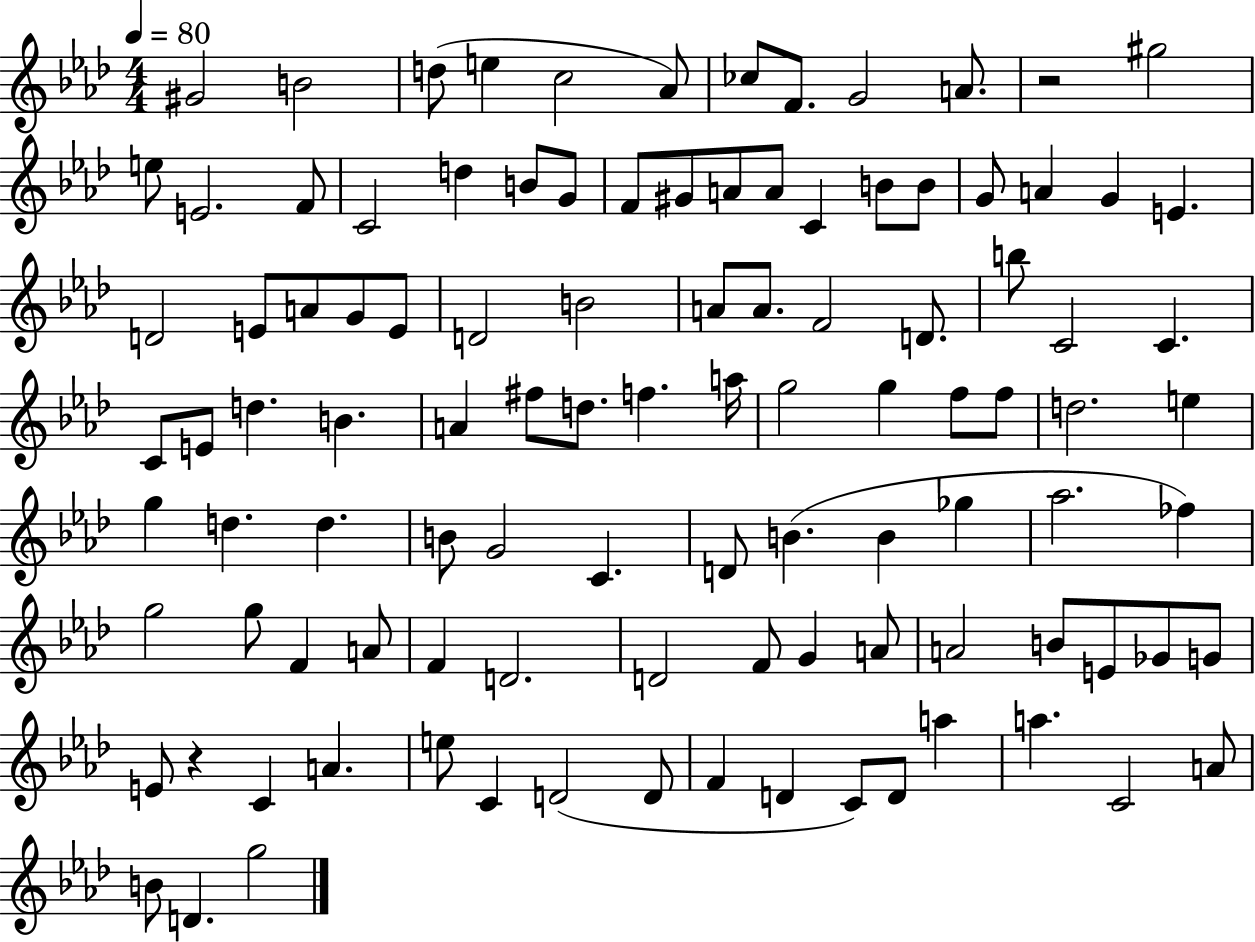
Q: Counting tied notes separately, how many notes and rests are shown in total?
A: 105